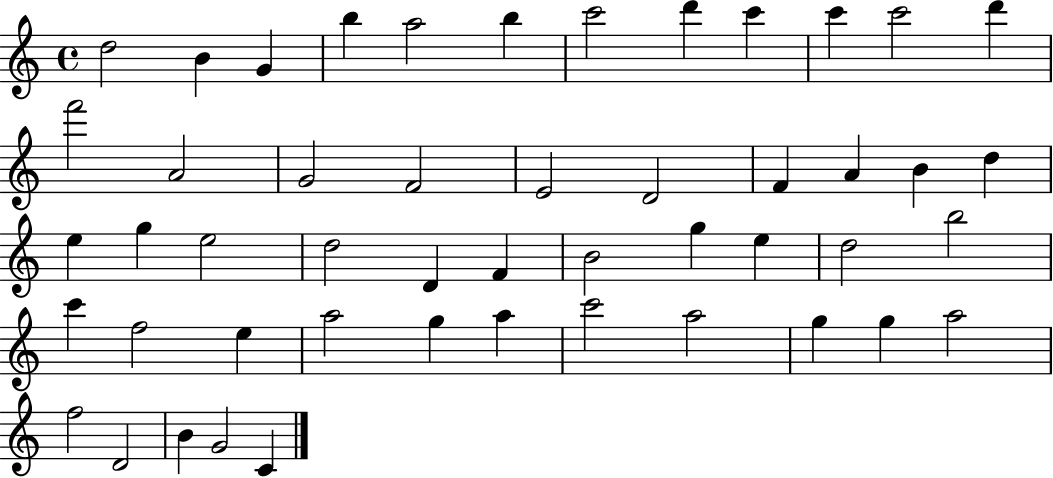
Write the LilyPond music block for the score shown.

{
  \clef treble
  \time 4/4
  \defaultTimeSignature
  \key c \major
  d''2 b'4 g'4 | b''4 a''2 b''4 | c'''2 d'''4 c'''4 | c'''4 c'''2 d'''4 | \break f'''2 a'2 | g'2 f'2 | e'2 d'2 | f'4 a'4 b'4 d''4 | \break e''4 g''4 e''2 | d''2 d'4 f'4 | b'2 g''4 e''4 | d''2 b''2 | \break c'''4 f''2 e''4 | a''2 g''4 a''4 | c'''2 a''2 | g''4 g''4 a''2 | \break f''2 d'2 | b'4 g'2 c'4 | \bar "|."
}